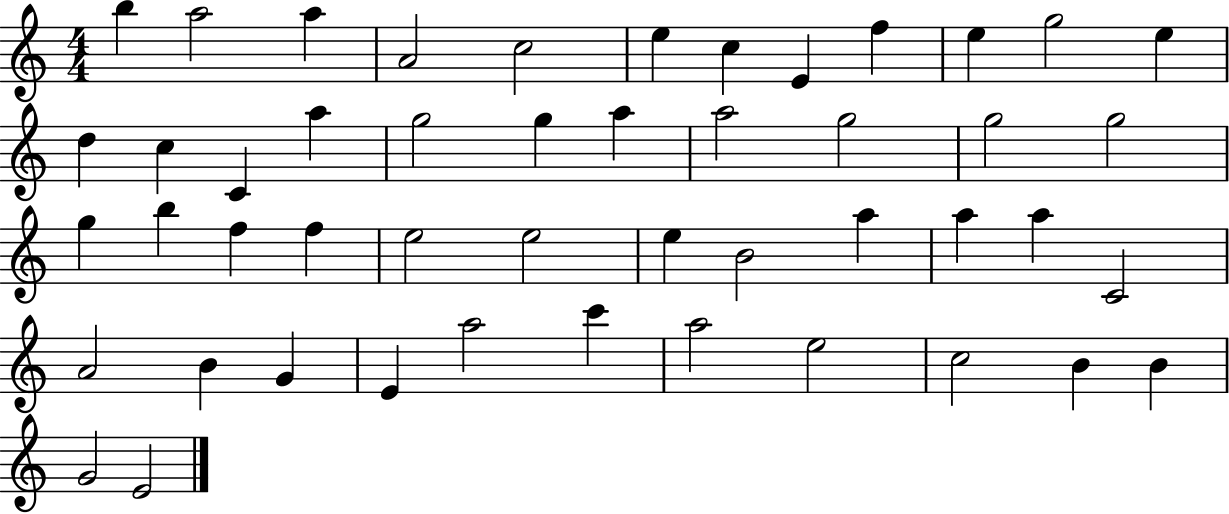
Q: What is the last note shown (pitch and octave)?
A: E4